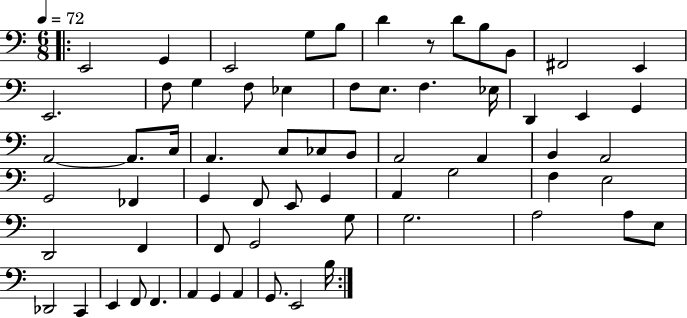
X:1
T:
M:6/8
L:1/8
Q:1/4=72
K:C clef=bass
|: E,,4 G,,2 | E,,4 G, B, | D2 z D B, B,, | ^F,,4 E,,2 |
E,,6 | F, G,2 F, _E,2 | F, E,3/2 F,3 _E,/2 | D,,2 E,,2 G,,2 |
A,,4- A,,3/2 C,/2 | A,,3 C, _C, B,, | A,,4 A,,2 | B,,2 A,,4 |
G,,4 _F,,2 | G,,2 F,, E,, G,,2 | A,,2 G,4 | F,2 E,4 |
D,,4 F,,2 | F,, G,,4 G, | G,6 | A,4 A, E, |
_D,,4 C,,2 | E,,2 F,, F,,3 | A,,2 G,,2 A,,2 | G,,3/2 E,,4 B,/2 :|